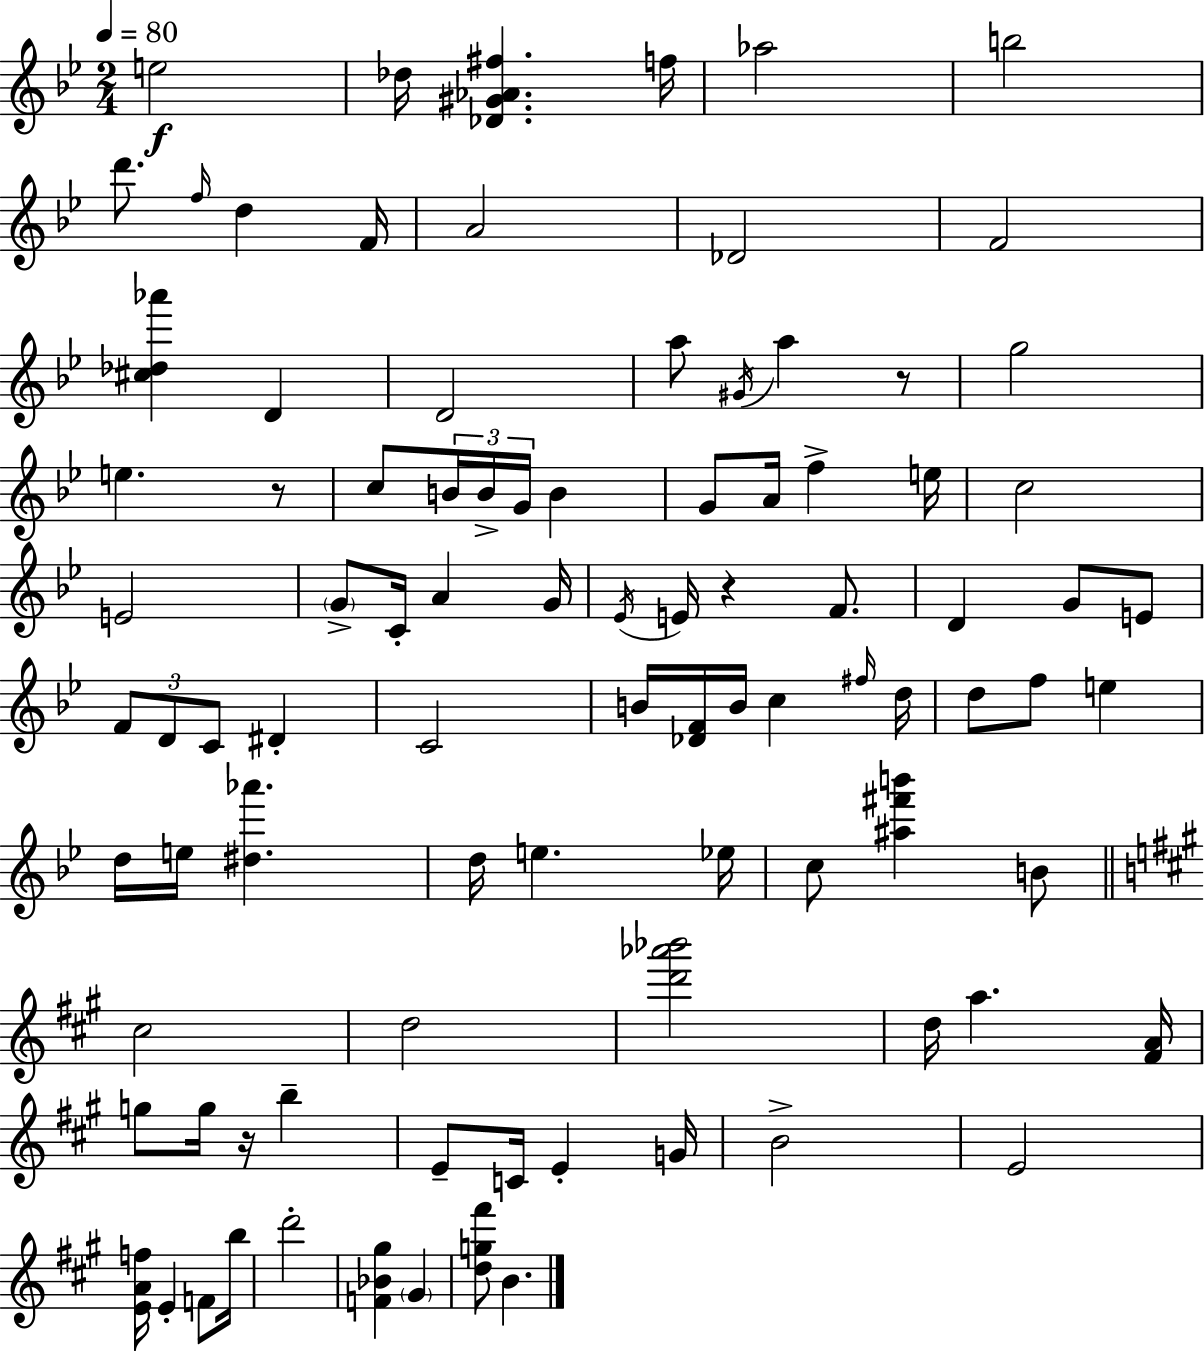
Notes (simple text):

E5/h Db5/s [Db4,G#4,Ab4,F#5]/q. F5/s Ab5/h B5/h D6/e. {F5/s} D5/q F4/s A4/h Db4/h F4/h [C#5,Db5,Ab6]/q D4/q D4/h A5/e {G#4/s} A5/q R/e G5/h E5/q. R/e C5/e 3(B4/s B4/s G4/s) B4/q G4/e A4/s F5/q E5/s C5/h E4/h G4/e C4/s A4/q G4/s {Eb4/s} E4/s R/q F4/e. D4/q G4/e E4/e 3(F4/e D4/e C4/e) D#4/q C4/h B4/s [Db4,F4]/s B4/s C5/q {F#5/s} D5/s D5/e F5/e E5/q D5/s E5/s [D#5,Ab6]/q. D5/s E5/q. Eb5/s C5/e [A#5,F#6,B6]/q B4/e C#5/h D5/h [D6,Ab6,Bb6]/h D5/s A5/q. [F#4,A4]/s G5/e G5/s R/s B5/q E4/e C4/s E4/q G4/s B4/h E4/h [E4,A4,F5]/s E4/q F4/e B5/s D6/h [F4,Bb4,G#5]/q G#4/q [D5,G5,F#6]/e B4/q.